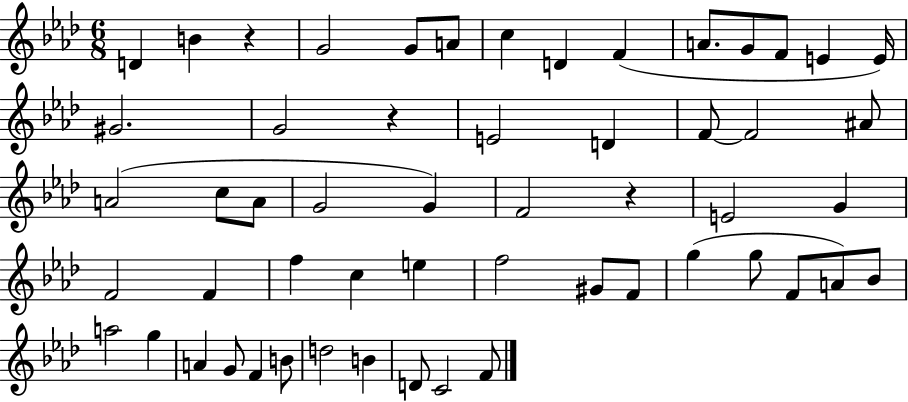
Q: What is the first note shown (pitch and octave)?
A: D4